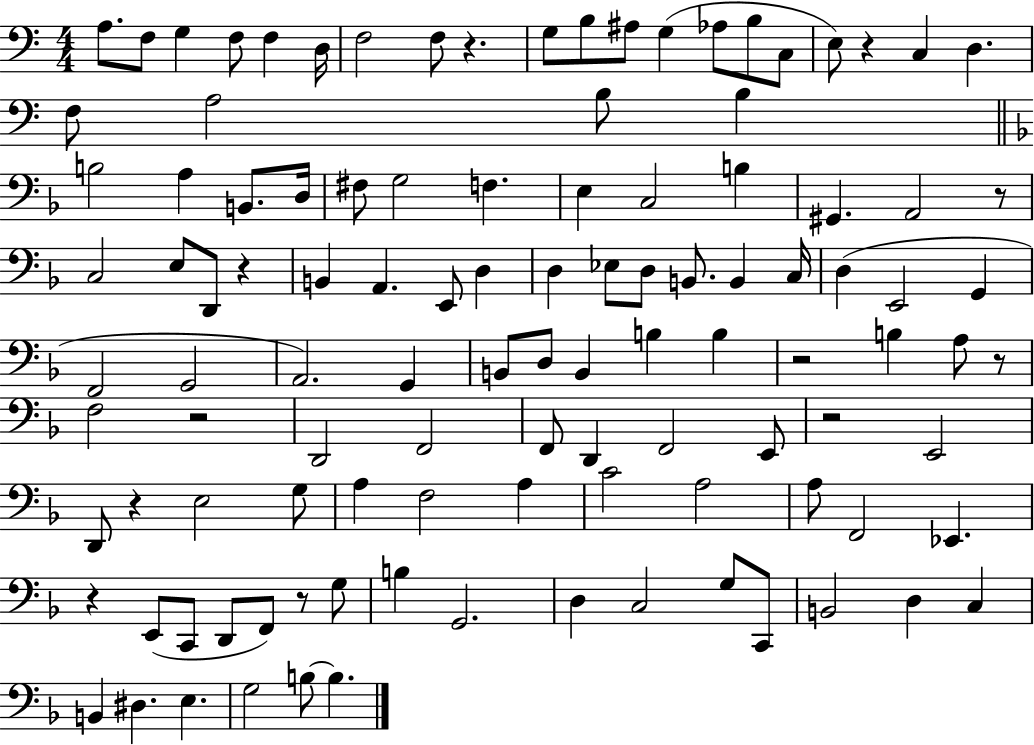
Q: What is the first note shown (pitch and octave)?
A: A3